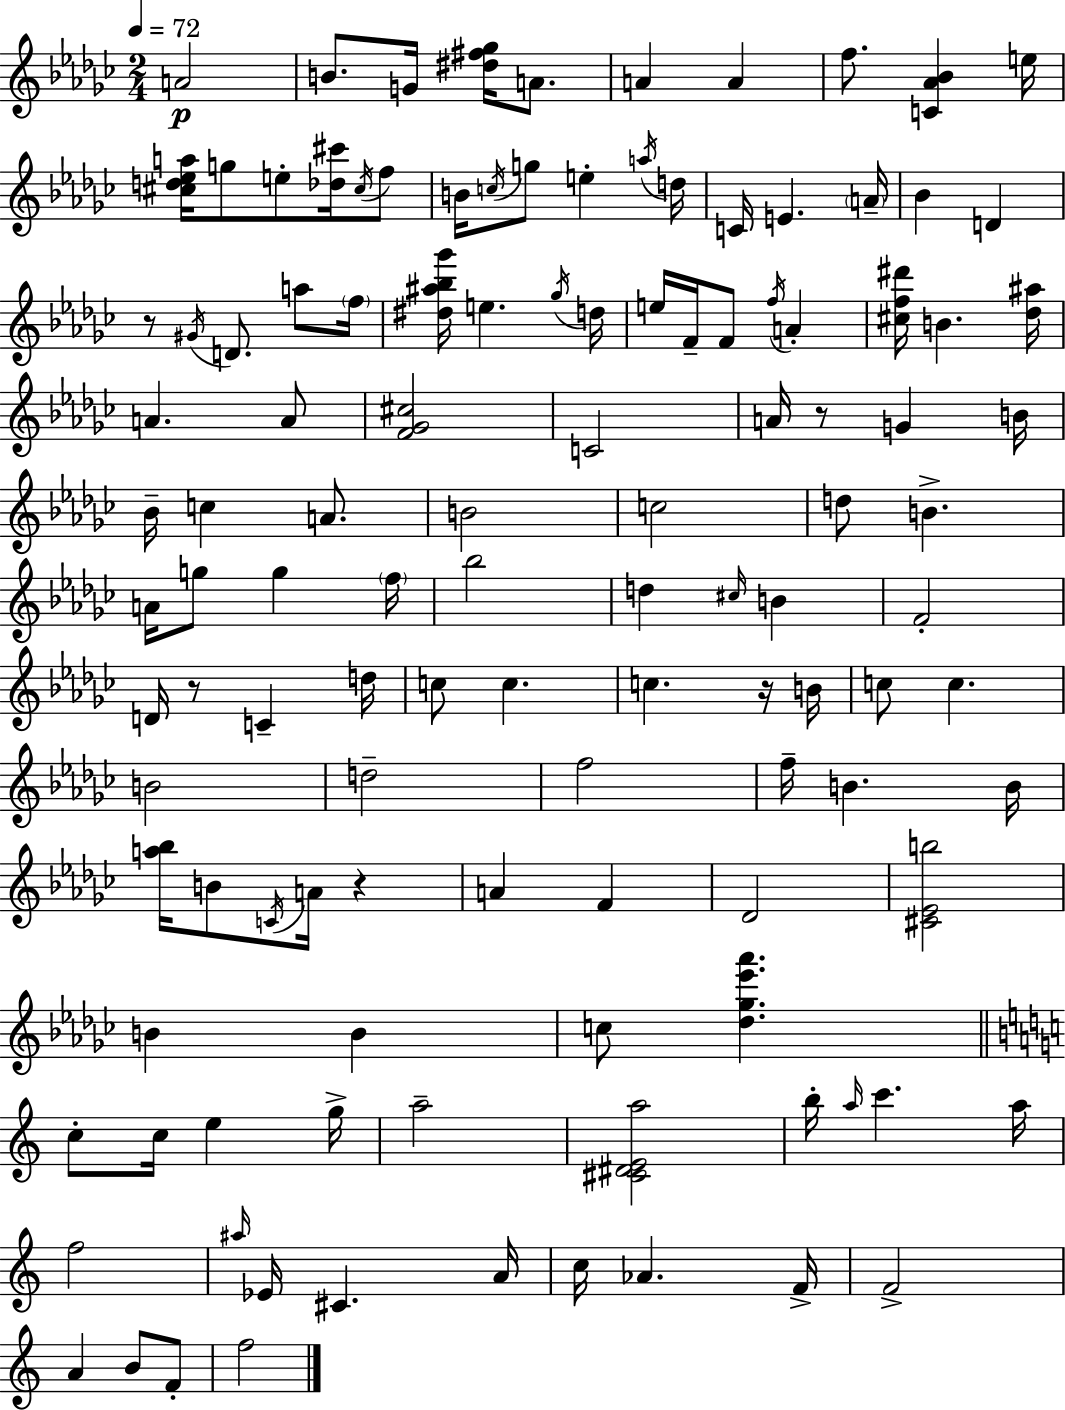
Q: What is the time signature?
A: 2/4